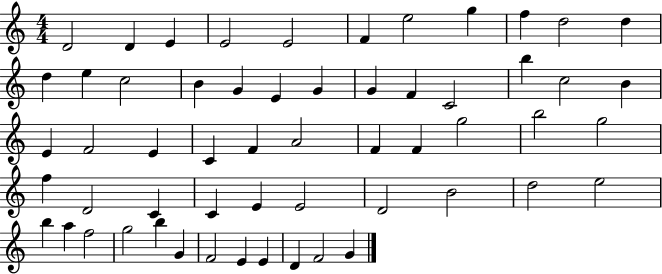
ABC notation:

X:1
T:
M:4/4
L:1/8
K:C
D4 D2 E2 | E4 E4 | F2 e4 g2 | f2 d4 d2 |
d2 e2 c4 | B2 G2 E2 G2 | G2 F2 C4 | b2 c4 B2 |
E2 F4 E2 | C2 F2 A4 | F2 F2 g4 | b4 g4 |
f2 D4 C2 | C2 E2 E4 | D4 B4 | d4 e4 |
b2 a2 f4 | g4 b2 G2 | F4 E2 E2 | D2 F4 G2 |]